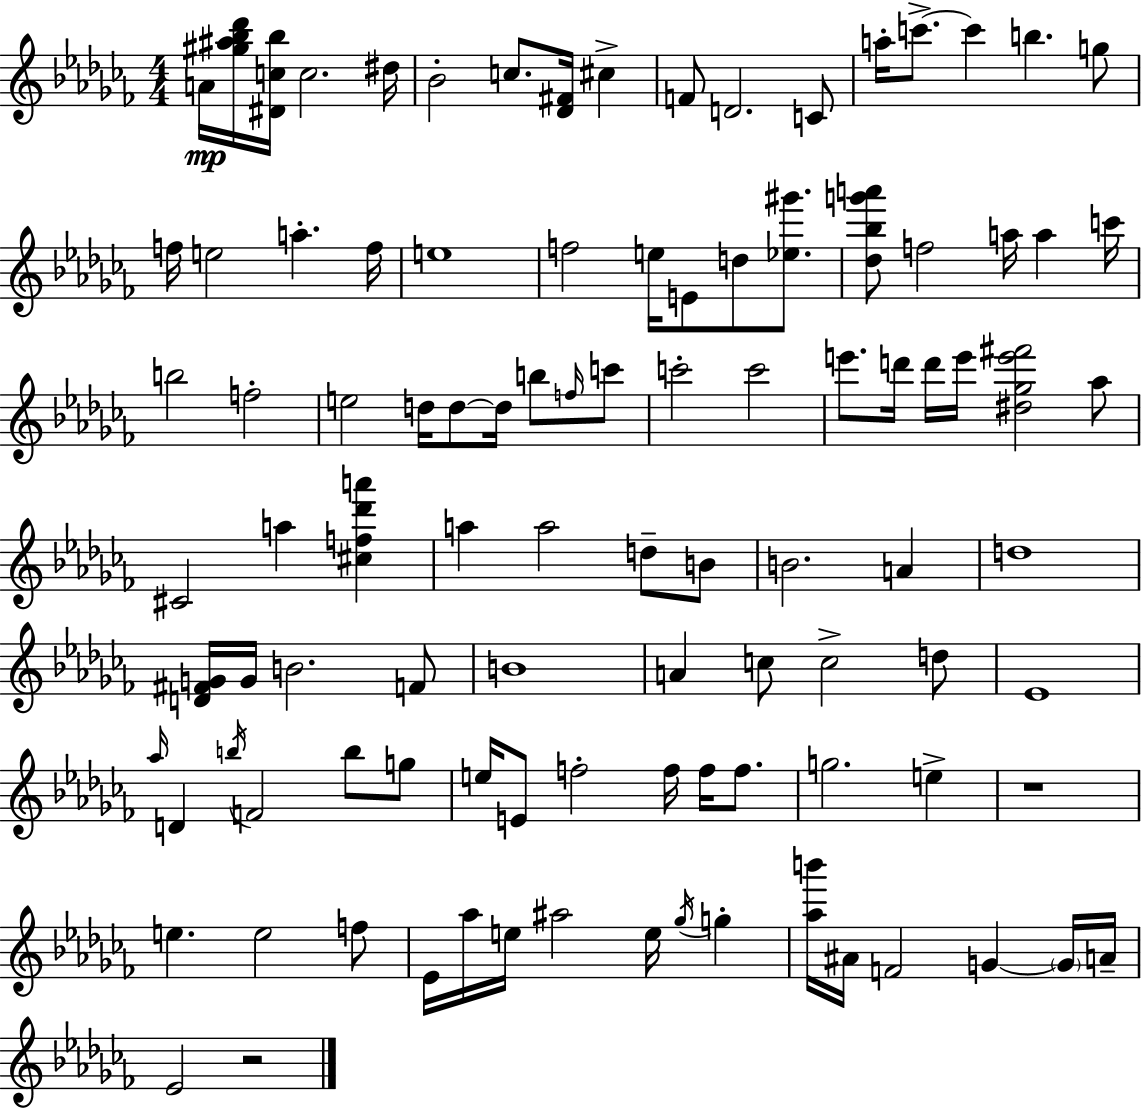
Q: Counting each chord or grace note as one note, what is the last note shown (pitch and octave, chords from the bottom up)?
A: Eb4